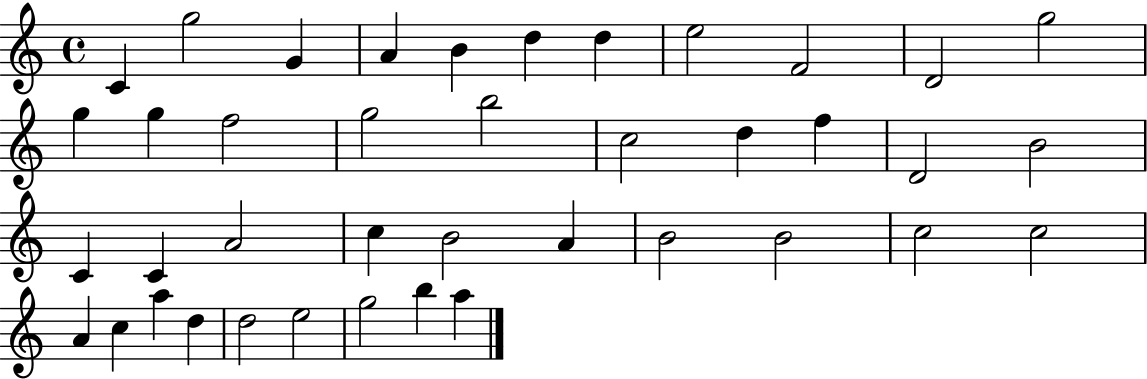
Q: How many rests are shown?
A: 0